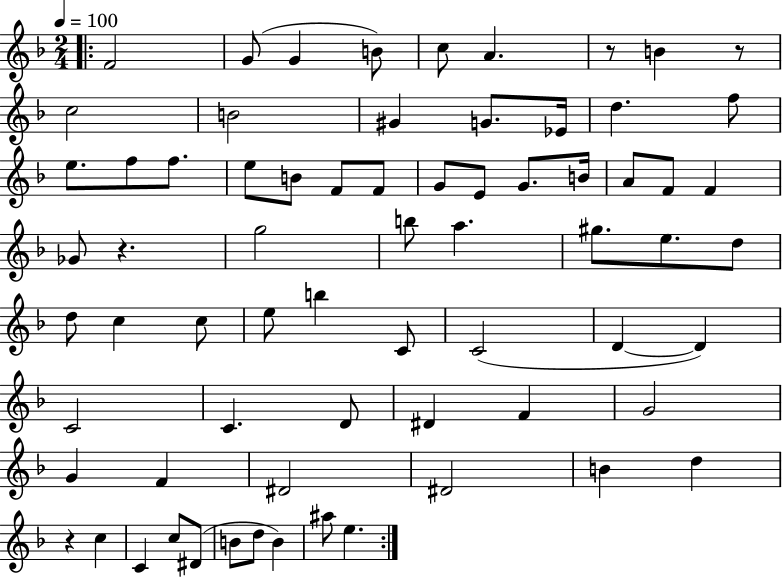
{
  \clef treble
  \numericTimeSignature
  \time 2/4
  \key f \major
  \tempo 4 = 100
  \repeat volta 2 { \bar ".|:" f'2 | g'8( g'4 b'8) | c''8 a'4. | r8 b'4 r8 | \break c''2 | b'2 | gis'4 g'8. ees'16 | d''4. f''8 | \break e''8. f''8 f''8. | e''8 b'8 f'8 f'8 | g'8 e'8 g'8. b'16 | a'8 f'8 f'4 | \break ges'8 r4. | g''2 | b''8 a''4. | gis''8. e''8. d''8 | \break d''8 c''4 c''8 | e''8 b''4 c'8 | c'2( | d'4~ d'4) | \break c'2 | c'4. d'8 | dis'4 f'4 | g'2 | \break g'4 f'4 | dis'2 | dis'2 | b'4 d''4 | \break r4 c''4 | c'4 c''8 dis'8( | b'8 d''8 b'4) | ais''8 e''4. | \break }
}